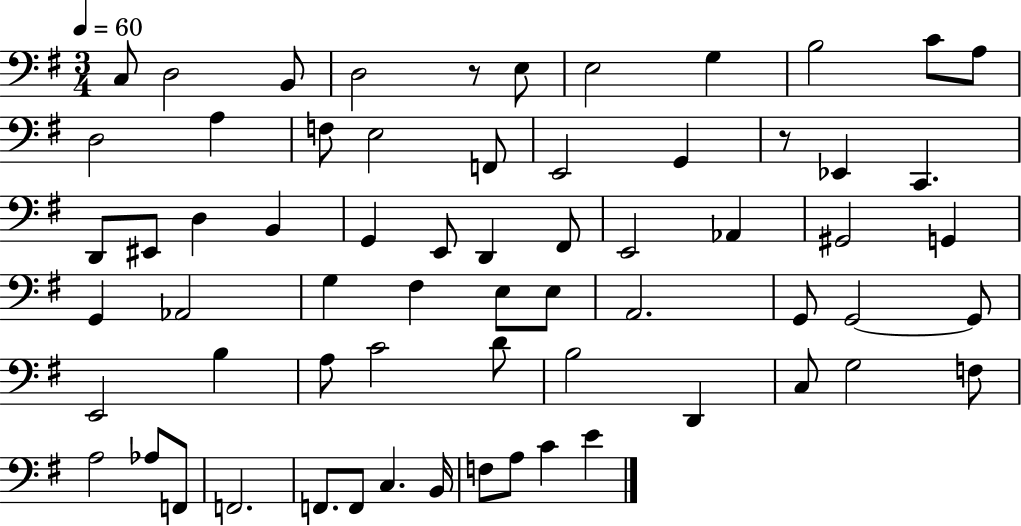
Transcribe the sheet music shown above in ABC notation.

X:1
T:
M:3/4
L:1/8
Q:1/4=60
K:G clef=bass
C, D,4 B,, | D,4 z E, | E,4 G,2 | B,4 C A, |
D,4 A,2 | =F, E,4 =F,, | E,,4 G,,2 | z _E,,2 C,,3 |
D,, ^E,, D,2 B,,2 | G,,2 E,, D,,2 F,, | E,,4 _A,,2 | ^G,,4 =G,,2 |
G,,2 _A,,4 | G,2 F,2 E, E, | A,,6 | G,, G,,4- G,, |
E,,4 B,2 | A, C4 D | B,4 D,,2 | C, G,4 =F, |
A,4 _A, =F,, | =F,,6 | =F,,3/2 =F,, C,3 B,,/2 | =F, A, C2 E2 |]